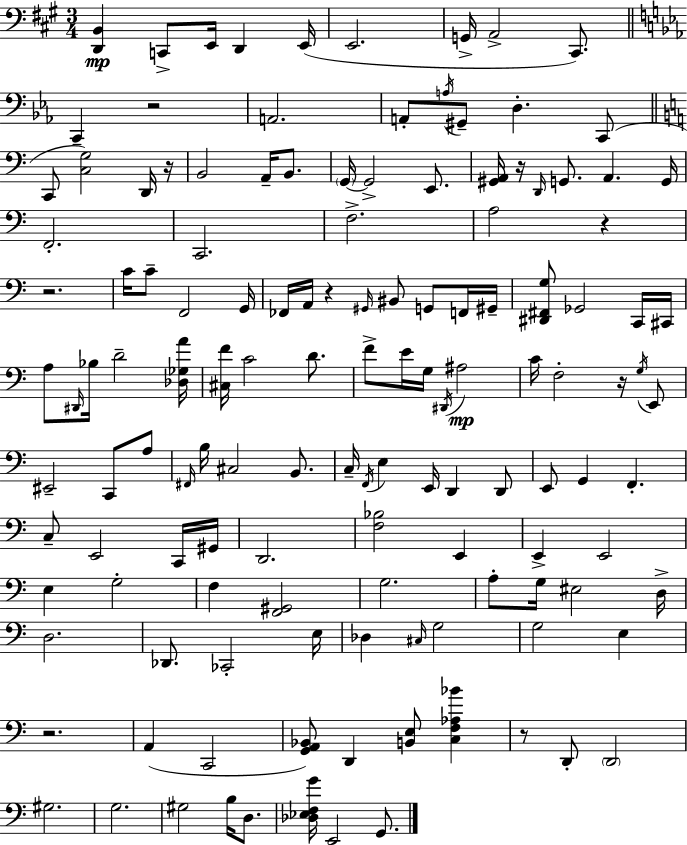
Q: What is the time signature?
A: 3/4